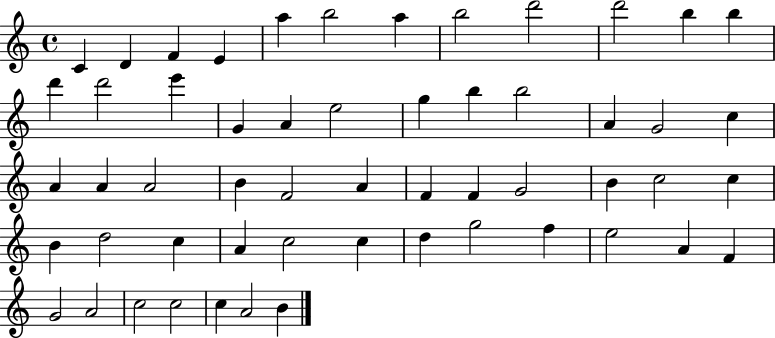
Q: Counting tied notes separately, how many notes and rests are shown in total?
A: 55